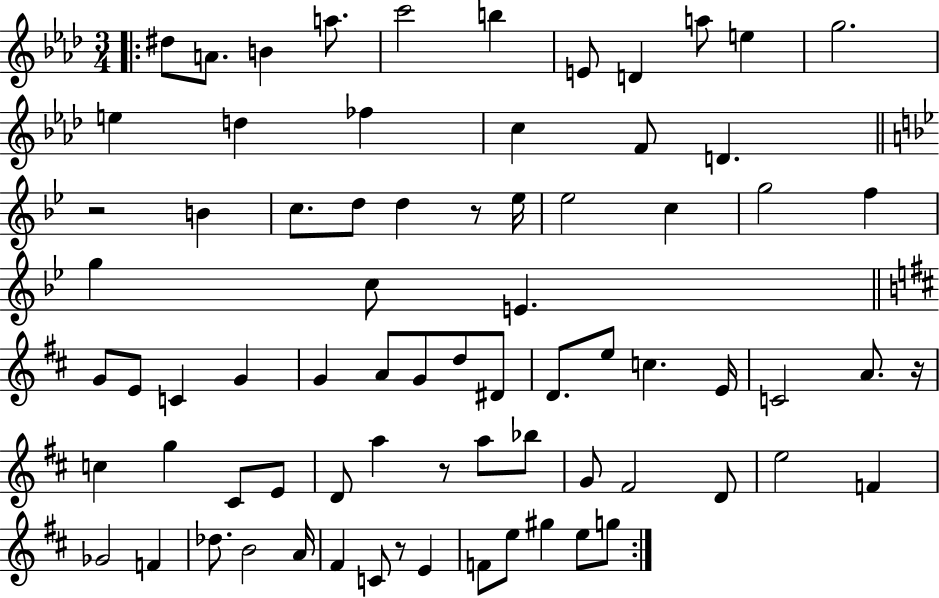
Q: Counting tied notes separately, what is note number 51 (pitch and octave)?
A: A5